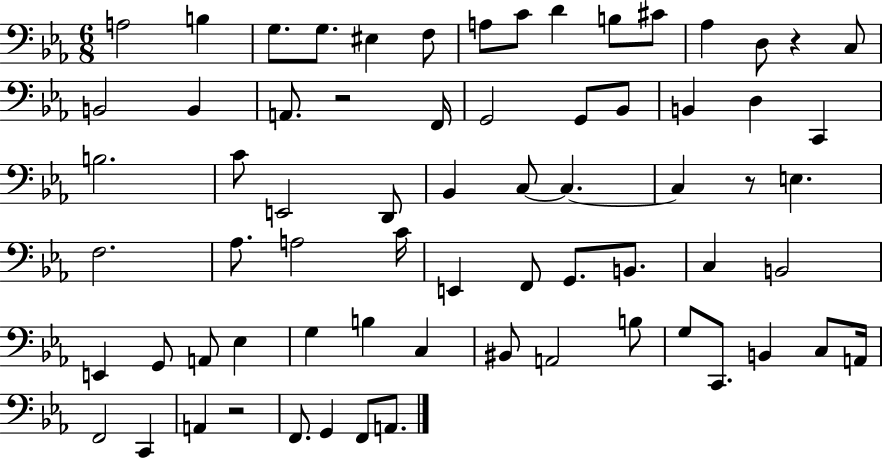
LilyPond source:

{
  \clef bass
  \numericTimeSignature
  \time 6/8
  \key ees \major
  a2 b4 | g8. g8. eis4 f8 | a8 c'8 d'4 b8 cis'8 | aes4 d8 r4 c8 | \break b,2 b,4 | a,8. r2 f,16 | g,2 g,8 bes,8 | b,4 d4 c,4 | \break b2. | c'8 e,2 d,8 | bes,4 c8~ c4.~ | c4 r8 e4. | \break f2. | aes8. a2 c'16 | e,4 f,8 g,8. b,8. | c4 b,2 | \break e,4 g,8 a,8 ees4 | g4 b4 c4 | bis,8 a,2 b8 | g8 c,8. b,4 c8 a,16 | \break f,2 c,4 | a,4 r2 | f,8. g,4 f,8 a,8. | \bar "|."
}